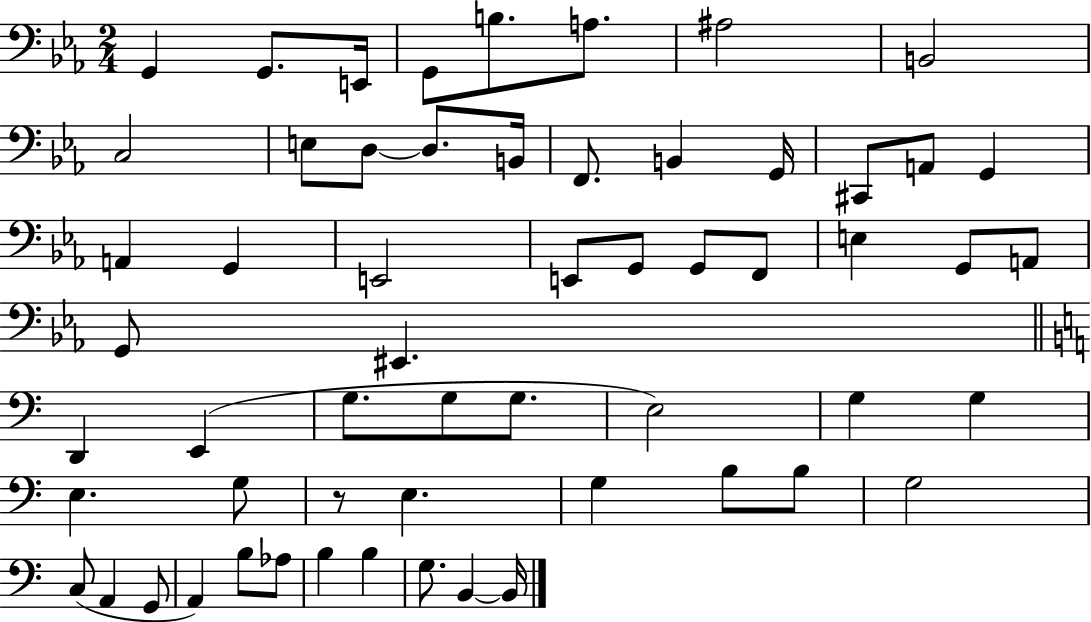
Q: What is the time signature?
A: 2/4